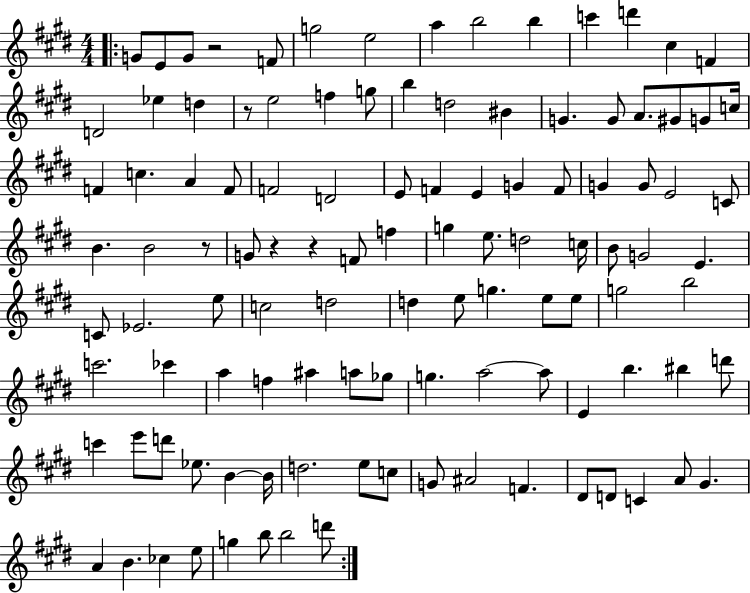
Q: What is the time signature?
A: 4/4